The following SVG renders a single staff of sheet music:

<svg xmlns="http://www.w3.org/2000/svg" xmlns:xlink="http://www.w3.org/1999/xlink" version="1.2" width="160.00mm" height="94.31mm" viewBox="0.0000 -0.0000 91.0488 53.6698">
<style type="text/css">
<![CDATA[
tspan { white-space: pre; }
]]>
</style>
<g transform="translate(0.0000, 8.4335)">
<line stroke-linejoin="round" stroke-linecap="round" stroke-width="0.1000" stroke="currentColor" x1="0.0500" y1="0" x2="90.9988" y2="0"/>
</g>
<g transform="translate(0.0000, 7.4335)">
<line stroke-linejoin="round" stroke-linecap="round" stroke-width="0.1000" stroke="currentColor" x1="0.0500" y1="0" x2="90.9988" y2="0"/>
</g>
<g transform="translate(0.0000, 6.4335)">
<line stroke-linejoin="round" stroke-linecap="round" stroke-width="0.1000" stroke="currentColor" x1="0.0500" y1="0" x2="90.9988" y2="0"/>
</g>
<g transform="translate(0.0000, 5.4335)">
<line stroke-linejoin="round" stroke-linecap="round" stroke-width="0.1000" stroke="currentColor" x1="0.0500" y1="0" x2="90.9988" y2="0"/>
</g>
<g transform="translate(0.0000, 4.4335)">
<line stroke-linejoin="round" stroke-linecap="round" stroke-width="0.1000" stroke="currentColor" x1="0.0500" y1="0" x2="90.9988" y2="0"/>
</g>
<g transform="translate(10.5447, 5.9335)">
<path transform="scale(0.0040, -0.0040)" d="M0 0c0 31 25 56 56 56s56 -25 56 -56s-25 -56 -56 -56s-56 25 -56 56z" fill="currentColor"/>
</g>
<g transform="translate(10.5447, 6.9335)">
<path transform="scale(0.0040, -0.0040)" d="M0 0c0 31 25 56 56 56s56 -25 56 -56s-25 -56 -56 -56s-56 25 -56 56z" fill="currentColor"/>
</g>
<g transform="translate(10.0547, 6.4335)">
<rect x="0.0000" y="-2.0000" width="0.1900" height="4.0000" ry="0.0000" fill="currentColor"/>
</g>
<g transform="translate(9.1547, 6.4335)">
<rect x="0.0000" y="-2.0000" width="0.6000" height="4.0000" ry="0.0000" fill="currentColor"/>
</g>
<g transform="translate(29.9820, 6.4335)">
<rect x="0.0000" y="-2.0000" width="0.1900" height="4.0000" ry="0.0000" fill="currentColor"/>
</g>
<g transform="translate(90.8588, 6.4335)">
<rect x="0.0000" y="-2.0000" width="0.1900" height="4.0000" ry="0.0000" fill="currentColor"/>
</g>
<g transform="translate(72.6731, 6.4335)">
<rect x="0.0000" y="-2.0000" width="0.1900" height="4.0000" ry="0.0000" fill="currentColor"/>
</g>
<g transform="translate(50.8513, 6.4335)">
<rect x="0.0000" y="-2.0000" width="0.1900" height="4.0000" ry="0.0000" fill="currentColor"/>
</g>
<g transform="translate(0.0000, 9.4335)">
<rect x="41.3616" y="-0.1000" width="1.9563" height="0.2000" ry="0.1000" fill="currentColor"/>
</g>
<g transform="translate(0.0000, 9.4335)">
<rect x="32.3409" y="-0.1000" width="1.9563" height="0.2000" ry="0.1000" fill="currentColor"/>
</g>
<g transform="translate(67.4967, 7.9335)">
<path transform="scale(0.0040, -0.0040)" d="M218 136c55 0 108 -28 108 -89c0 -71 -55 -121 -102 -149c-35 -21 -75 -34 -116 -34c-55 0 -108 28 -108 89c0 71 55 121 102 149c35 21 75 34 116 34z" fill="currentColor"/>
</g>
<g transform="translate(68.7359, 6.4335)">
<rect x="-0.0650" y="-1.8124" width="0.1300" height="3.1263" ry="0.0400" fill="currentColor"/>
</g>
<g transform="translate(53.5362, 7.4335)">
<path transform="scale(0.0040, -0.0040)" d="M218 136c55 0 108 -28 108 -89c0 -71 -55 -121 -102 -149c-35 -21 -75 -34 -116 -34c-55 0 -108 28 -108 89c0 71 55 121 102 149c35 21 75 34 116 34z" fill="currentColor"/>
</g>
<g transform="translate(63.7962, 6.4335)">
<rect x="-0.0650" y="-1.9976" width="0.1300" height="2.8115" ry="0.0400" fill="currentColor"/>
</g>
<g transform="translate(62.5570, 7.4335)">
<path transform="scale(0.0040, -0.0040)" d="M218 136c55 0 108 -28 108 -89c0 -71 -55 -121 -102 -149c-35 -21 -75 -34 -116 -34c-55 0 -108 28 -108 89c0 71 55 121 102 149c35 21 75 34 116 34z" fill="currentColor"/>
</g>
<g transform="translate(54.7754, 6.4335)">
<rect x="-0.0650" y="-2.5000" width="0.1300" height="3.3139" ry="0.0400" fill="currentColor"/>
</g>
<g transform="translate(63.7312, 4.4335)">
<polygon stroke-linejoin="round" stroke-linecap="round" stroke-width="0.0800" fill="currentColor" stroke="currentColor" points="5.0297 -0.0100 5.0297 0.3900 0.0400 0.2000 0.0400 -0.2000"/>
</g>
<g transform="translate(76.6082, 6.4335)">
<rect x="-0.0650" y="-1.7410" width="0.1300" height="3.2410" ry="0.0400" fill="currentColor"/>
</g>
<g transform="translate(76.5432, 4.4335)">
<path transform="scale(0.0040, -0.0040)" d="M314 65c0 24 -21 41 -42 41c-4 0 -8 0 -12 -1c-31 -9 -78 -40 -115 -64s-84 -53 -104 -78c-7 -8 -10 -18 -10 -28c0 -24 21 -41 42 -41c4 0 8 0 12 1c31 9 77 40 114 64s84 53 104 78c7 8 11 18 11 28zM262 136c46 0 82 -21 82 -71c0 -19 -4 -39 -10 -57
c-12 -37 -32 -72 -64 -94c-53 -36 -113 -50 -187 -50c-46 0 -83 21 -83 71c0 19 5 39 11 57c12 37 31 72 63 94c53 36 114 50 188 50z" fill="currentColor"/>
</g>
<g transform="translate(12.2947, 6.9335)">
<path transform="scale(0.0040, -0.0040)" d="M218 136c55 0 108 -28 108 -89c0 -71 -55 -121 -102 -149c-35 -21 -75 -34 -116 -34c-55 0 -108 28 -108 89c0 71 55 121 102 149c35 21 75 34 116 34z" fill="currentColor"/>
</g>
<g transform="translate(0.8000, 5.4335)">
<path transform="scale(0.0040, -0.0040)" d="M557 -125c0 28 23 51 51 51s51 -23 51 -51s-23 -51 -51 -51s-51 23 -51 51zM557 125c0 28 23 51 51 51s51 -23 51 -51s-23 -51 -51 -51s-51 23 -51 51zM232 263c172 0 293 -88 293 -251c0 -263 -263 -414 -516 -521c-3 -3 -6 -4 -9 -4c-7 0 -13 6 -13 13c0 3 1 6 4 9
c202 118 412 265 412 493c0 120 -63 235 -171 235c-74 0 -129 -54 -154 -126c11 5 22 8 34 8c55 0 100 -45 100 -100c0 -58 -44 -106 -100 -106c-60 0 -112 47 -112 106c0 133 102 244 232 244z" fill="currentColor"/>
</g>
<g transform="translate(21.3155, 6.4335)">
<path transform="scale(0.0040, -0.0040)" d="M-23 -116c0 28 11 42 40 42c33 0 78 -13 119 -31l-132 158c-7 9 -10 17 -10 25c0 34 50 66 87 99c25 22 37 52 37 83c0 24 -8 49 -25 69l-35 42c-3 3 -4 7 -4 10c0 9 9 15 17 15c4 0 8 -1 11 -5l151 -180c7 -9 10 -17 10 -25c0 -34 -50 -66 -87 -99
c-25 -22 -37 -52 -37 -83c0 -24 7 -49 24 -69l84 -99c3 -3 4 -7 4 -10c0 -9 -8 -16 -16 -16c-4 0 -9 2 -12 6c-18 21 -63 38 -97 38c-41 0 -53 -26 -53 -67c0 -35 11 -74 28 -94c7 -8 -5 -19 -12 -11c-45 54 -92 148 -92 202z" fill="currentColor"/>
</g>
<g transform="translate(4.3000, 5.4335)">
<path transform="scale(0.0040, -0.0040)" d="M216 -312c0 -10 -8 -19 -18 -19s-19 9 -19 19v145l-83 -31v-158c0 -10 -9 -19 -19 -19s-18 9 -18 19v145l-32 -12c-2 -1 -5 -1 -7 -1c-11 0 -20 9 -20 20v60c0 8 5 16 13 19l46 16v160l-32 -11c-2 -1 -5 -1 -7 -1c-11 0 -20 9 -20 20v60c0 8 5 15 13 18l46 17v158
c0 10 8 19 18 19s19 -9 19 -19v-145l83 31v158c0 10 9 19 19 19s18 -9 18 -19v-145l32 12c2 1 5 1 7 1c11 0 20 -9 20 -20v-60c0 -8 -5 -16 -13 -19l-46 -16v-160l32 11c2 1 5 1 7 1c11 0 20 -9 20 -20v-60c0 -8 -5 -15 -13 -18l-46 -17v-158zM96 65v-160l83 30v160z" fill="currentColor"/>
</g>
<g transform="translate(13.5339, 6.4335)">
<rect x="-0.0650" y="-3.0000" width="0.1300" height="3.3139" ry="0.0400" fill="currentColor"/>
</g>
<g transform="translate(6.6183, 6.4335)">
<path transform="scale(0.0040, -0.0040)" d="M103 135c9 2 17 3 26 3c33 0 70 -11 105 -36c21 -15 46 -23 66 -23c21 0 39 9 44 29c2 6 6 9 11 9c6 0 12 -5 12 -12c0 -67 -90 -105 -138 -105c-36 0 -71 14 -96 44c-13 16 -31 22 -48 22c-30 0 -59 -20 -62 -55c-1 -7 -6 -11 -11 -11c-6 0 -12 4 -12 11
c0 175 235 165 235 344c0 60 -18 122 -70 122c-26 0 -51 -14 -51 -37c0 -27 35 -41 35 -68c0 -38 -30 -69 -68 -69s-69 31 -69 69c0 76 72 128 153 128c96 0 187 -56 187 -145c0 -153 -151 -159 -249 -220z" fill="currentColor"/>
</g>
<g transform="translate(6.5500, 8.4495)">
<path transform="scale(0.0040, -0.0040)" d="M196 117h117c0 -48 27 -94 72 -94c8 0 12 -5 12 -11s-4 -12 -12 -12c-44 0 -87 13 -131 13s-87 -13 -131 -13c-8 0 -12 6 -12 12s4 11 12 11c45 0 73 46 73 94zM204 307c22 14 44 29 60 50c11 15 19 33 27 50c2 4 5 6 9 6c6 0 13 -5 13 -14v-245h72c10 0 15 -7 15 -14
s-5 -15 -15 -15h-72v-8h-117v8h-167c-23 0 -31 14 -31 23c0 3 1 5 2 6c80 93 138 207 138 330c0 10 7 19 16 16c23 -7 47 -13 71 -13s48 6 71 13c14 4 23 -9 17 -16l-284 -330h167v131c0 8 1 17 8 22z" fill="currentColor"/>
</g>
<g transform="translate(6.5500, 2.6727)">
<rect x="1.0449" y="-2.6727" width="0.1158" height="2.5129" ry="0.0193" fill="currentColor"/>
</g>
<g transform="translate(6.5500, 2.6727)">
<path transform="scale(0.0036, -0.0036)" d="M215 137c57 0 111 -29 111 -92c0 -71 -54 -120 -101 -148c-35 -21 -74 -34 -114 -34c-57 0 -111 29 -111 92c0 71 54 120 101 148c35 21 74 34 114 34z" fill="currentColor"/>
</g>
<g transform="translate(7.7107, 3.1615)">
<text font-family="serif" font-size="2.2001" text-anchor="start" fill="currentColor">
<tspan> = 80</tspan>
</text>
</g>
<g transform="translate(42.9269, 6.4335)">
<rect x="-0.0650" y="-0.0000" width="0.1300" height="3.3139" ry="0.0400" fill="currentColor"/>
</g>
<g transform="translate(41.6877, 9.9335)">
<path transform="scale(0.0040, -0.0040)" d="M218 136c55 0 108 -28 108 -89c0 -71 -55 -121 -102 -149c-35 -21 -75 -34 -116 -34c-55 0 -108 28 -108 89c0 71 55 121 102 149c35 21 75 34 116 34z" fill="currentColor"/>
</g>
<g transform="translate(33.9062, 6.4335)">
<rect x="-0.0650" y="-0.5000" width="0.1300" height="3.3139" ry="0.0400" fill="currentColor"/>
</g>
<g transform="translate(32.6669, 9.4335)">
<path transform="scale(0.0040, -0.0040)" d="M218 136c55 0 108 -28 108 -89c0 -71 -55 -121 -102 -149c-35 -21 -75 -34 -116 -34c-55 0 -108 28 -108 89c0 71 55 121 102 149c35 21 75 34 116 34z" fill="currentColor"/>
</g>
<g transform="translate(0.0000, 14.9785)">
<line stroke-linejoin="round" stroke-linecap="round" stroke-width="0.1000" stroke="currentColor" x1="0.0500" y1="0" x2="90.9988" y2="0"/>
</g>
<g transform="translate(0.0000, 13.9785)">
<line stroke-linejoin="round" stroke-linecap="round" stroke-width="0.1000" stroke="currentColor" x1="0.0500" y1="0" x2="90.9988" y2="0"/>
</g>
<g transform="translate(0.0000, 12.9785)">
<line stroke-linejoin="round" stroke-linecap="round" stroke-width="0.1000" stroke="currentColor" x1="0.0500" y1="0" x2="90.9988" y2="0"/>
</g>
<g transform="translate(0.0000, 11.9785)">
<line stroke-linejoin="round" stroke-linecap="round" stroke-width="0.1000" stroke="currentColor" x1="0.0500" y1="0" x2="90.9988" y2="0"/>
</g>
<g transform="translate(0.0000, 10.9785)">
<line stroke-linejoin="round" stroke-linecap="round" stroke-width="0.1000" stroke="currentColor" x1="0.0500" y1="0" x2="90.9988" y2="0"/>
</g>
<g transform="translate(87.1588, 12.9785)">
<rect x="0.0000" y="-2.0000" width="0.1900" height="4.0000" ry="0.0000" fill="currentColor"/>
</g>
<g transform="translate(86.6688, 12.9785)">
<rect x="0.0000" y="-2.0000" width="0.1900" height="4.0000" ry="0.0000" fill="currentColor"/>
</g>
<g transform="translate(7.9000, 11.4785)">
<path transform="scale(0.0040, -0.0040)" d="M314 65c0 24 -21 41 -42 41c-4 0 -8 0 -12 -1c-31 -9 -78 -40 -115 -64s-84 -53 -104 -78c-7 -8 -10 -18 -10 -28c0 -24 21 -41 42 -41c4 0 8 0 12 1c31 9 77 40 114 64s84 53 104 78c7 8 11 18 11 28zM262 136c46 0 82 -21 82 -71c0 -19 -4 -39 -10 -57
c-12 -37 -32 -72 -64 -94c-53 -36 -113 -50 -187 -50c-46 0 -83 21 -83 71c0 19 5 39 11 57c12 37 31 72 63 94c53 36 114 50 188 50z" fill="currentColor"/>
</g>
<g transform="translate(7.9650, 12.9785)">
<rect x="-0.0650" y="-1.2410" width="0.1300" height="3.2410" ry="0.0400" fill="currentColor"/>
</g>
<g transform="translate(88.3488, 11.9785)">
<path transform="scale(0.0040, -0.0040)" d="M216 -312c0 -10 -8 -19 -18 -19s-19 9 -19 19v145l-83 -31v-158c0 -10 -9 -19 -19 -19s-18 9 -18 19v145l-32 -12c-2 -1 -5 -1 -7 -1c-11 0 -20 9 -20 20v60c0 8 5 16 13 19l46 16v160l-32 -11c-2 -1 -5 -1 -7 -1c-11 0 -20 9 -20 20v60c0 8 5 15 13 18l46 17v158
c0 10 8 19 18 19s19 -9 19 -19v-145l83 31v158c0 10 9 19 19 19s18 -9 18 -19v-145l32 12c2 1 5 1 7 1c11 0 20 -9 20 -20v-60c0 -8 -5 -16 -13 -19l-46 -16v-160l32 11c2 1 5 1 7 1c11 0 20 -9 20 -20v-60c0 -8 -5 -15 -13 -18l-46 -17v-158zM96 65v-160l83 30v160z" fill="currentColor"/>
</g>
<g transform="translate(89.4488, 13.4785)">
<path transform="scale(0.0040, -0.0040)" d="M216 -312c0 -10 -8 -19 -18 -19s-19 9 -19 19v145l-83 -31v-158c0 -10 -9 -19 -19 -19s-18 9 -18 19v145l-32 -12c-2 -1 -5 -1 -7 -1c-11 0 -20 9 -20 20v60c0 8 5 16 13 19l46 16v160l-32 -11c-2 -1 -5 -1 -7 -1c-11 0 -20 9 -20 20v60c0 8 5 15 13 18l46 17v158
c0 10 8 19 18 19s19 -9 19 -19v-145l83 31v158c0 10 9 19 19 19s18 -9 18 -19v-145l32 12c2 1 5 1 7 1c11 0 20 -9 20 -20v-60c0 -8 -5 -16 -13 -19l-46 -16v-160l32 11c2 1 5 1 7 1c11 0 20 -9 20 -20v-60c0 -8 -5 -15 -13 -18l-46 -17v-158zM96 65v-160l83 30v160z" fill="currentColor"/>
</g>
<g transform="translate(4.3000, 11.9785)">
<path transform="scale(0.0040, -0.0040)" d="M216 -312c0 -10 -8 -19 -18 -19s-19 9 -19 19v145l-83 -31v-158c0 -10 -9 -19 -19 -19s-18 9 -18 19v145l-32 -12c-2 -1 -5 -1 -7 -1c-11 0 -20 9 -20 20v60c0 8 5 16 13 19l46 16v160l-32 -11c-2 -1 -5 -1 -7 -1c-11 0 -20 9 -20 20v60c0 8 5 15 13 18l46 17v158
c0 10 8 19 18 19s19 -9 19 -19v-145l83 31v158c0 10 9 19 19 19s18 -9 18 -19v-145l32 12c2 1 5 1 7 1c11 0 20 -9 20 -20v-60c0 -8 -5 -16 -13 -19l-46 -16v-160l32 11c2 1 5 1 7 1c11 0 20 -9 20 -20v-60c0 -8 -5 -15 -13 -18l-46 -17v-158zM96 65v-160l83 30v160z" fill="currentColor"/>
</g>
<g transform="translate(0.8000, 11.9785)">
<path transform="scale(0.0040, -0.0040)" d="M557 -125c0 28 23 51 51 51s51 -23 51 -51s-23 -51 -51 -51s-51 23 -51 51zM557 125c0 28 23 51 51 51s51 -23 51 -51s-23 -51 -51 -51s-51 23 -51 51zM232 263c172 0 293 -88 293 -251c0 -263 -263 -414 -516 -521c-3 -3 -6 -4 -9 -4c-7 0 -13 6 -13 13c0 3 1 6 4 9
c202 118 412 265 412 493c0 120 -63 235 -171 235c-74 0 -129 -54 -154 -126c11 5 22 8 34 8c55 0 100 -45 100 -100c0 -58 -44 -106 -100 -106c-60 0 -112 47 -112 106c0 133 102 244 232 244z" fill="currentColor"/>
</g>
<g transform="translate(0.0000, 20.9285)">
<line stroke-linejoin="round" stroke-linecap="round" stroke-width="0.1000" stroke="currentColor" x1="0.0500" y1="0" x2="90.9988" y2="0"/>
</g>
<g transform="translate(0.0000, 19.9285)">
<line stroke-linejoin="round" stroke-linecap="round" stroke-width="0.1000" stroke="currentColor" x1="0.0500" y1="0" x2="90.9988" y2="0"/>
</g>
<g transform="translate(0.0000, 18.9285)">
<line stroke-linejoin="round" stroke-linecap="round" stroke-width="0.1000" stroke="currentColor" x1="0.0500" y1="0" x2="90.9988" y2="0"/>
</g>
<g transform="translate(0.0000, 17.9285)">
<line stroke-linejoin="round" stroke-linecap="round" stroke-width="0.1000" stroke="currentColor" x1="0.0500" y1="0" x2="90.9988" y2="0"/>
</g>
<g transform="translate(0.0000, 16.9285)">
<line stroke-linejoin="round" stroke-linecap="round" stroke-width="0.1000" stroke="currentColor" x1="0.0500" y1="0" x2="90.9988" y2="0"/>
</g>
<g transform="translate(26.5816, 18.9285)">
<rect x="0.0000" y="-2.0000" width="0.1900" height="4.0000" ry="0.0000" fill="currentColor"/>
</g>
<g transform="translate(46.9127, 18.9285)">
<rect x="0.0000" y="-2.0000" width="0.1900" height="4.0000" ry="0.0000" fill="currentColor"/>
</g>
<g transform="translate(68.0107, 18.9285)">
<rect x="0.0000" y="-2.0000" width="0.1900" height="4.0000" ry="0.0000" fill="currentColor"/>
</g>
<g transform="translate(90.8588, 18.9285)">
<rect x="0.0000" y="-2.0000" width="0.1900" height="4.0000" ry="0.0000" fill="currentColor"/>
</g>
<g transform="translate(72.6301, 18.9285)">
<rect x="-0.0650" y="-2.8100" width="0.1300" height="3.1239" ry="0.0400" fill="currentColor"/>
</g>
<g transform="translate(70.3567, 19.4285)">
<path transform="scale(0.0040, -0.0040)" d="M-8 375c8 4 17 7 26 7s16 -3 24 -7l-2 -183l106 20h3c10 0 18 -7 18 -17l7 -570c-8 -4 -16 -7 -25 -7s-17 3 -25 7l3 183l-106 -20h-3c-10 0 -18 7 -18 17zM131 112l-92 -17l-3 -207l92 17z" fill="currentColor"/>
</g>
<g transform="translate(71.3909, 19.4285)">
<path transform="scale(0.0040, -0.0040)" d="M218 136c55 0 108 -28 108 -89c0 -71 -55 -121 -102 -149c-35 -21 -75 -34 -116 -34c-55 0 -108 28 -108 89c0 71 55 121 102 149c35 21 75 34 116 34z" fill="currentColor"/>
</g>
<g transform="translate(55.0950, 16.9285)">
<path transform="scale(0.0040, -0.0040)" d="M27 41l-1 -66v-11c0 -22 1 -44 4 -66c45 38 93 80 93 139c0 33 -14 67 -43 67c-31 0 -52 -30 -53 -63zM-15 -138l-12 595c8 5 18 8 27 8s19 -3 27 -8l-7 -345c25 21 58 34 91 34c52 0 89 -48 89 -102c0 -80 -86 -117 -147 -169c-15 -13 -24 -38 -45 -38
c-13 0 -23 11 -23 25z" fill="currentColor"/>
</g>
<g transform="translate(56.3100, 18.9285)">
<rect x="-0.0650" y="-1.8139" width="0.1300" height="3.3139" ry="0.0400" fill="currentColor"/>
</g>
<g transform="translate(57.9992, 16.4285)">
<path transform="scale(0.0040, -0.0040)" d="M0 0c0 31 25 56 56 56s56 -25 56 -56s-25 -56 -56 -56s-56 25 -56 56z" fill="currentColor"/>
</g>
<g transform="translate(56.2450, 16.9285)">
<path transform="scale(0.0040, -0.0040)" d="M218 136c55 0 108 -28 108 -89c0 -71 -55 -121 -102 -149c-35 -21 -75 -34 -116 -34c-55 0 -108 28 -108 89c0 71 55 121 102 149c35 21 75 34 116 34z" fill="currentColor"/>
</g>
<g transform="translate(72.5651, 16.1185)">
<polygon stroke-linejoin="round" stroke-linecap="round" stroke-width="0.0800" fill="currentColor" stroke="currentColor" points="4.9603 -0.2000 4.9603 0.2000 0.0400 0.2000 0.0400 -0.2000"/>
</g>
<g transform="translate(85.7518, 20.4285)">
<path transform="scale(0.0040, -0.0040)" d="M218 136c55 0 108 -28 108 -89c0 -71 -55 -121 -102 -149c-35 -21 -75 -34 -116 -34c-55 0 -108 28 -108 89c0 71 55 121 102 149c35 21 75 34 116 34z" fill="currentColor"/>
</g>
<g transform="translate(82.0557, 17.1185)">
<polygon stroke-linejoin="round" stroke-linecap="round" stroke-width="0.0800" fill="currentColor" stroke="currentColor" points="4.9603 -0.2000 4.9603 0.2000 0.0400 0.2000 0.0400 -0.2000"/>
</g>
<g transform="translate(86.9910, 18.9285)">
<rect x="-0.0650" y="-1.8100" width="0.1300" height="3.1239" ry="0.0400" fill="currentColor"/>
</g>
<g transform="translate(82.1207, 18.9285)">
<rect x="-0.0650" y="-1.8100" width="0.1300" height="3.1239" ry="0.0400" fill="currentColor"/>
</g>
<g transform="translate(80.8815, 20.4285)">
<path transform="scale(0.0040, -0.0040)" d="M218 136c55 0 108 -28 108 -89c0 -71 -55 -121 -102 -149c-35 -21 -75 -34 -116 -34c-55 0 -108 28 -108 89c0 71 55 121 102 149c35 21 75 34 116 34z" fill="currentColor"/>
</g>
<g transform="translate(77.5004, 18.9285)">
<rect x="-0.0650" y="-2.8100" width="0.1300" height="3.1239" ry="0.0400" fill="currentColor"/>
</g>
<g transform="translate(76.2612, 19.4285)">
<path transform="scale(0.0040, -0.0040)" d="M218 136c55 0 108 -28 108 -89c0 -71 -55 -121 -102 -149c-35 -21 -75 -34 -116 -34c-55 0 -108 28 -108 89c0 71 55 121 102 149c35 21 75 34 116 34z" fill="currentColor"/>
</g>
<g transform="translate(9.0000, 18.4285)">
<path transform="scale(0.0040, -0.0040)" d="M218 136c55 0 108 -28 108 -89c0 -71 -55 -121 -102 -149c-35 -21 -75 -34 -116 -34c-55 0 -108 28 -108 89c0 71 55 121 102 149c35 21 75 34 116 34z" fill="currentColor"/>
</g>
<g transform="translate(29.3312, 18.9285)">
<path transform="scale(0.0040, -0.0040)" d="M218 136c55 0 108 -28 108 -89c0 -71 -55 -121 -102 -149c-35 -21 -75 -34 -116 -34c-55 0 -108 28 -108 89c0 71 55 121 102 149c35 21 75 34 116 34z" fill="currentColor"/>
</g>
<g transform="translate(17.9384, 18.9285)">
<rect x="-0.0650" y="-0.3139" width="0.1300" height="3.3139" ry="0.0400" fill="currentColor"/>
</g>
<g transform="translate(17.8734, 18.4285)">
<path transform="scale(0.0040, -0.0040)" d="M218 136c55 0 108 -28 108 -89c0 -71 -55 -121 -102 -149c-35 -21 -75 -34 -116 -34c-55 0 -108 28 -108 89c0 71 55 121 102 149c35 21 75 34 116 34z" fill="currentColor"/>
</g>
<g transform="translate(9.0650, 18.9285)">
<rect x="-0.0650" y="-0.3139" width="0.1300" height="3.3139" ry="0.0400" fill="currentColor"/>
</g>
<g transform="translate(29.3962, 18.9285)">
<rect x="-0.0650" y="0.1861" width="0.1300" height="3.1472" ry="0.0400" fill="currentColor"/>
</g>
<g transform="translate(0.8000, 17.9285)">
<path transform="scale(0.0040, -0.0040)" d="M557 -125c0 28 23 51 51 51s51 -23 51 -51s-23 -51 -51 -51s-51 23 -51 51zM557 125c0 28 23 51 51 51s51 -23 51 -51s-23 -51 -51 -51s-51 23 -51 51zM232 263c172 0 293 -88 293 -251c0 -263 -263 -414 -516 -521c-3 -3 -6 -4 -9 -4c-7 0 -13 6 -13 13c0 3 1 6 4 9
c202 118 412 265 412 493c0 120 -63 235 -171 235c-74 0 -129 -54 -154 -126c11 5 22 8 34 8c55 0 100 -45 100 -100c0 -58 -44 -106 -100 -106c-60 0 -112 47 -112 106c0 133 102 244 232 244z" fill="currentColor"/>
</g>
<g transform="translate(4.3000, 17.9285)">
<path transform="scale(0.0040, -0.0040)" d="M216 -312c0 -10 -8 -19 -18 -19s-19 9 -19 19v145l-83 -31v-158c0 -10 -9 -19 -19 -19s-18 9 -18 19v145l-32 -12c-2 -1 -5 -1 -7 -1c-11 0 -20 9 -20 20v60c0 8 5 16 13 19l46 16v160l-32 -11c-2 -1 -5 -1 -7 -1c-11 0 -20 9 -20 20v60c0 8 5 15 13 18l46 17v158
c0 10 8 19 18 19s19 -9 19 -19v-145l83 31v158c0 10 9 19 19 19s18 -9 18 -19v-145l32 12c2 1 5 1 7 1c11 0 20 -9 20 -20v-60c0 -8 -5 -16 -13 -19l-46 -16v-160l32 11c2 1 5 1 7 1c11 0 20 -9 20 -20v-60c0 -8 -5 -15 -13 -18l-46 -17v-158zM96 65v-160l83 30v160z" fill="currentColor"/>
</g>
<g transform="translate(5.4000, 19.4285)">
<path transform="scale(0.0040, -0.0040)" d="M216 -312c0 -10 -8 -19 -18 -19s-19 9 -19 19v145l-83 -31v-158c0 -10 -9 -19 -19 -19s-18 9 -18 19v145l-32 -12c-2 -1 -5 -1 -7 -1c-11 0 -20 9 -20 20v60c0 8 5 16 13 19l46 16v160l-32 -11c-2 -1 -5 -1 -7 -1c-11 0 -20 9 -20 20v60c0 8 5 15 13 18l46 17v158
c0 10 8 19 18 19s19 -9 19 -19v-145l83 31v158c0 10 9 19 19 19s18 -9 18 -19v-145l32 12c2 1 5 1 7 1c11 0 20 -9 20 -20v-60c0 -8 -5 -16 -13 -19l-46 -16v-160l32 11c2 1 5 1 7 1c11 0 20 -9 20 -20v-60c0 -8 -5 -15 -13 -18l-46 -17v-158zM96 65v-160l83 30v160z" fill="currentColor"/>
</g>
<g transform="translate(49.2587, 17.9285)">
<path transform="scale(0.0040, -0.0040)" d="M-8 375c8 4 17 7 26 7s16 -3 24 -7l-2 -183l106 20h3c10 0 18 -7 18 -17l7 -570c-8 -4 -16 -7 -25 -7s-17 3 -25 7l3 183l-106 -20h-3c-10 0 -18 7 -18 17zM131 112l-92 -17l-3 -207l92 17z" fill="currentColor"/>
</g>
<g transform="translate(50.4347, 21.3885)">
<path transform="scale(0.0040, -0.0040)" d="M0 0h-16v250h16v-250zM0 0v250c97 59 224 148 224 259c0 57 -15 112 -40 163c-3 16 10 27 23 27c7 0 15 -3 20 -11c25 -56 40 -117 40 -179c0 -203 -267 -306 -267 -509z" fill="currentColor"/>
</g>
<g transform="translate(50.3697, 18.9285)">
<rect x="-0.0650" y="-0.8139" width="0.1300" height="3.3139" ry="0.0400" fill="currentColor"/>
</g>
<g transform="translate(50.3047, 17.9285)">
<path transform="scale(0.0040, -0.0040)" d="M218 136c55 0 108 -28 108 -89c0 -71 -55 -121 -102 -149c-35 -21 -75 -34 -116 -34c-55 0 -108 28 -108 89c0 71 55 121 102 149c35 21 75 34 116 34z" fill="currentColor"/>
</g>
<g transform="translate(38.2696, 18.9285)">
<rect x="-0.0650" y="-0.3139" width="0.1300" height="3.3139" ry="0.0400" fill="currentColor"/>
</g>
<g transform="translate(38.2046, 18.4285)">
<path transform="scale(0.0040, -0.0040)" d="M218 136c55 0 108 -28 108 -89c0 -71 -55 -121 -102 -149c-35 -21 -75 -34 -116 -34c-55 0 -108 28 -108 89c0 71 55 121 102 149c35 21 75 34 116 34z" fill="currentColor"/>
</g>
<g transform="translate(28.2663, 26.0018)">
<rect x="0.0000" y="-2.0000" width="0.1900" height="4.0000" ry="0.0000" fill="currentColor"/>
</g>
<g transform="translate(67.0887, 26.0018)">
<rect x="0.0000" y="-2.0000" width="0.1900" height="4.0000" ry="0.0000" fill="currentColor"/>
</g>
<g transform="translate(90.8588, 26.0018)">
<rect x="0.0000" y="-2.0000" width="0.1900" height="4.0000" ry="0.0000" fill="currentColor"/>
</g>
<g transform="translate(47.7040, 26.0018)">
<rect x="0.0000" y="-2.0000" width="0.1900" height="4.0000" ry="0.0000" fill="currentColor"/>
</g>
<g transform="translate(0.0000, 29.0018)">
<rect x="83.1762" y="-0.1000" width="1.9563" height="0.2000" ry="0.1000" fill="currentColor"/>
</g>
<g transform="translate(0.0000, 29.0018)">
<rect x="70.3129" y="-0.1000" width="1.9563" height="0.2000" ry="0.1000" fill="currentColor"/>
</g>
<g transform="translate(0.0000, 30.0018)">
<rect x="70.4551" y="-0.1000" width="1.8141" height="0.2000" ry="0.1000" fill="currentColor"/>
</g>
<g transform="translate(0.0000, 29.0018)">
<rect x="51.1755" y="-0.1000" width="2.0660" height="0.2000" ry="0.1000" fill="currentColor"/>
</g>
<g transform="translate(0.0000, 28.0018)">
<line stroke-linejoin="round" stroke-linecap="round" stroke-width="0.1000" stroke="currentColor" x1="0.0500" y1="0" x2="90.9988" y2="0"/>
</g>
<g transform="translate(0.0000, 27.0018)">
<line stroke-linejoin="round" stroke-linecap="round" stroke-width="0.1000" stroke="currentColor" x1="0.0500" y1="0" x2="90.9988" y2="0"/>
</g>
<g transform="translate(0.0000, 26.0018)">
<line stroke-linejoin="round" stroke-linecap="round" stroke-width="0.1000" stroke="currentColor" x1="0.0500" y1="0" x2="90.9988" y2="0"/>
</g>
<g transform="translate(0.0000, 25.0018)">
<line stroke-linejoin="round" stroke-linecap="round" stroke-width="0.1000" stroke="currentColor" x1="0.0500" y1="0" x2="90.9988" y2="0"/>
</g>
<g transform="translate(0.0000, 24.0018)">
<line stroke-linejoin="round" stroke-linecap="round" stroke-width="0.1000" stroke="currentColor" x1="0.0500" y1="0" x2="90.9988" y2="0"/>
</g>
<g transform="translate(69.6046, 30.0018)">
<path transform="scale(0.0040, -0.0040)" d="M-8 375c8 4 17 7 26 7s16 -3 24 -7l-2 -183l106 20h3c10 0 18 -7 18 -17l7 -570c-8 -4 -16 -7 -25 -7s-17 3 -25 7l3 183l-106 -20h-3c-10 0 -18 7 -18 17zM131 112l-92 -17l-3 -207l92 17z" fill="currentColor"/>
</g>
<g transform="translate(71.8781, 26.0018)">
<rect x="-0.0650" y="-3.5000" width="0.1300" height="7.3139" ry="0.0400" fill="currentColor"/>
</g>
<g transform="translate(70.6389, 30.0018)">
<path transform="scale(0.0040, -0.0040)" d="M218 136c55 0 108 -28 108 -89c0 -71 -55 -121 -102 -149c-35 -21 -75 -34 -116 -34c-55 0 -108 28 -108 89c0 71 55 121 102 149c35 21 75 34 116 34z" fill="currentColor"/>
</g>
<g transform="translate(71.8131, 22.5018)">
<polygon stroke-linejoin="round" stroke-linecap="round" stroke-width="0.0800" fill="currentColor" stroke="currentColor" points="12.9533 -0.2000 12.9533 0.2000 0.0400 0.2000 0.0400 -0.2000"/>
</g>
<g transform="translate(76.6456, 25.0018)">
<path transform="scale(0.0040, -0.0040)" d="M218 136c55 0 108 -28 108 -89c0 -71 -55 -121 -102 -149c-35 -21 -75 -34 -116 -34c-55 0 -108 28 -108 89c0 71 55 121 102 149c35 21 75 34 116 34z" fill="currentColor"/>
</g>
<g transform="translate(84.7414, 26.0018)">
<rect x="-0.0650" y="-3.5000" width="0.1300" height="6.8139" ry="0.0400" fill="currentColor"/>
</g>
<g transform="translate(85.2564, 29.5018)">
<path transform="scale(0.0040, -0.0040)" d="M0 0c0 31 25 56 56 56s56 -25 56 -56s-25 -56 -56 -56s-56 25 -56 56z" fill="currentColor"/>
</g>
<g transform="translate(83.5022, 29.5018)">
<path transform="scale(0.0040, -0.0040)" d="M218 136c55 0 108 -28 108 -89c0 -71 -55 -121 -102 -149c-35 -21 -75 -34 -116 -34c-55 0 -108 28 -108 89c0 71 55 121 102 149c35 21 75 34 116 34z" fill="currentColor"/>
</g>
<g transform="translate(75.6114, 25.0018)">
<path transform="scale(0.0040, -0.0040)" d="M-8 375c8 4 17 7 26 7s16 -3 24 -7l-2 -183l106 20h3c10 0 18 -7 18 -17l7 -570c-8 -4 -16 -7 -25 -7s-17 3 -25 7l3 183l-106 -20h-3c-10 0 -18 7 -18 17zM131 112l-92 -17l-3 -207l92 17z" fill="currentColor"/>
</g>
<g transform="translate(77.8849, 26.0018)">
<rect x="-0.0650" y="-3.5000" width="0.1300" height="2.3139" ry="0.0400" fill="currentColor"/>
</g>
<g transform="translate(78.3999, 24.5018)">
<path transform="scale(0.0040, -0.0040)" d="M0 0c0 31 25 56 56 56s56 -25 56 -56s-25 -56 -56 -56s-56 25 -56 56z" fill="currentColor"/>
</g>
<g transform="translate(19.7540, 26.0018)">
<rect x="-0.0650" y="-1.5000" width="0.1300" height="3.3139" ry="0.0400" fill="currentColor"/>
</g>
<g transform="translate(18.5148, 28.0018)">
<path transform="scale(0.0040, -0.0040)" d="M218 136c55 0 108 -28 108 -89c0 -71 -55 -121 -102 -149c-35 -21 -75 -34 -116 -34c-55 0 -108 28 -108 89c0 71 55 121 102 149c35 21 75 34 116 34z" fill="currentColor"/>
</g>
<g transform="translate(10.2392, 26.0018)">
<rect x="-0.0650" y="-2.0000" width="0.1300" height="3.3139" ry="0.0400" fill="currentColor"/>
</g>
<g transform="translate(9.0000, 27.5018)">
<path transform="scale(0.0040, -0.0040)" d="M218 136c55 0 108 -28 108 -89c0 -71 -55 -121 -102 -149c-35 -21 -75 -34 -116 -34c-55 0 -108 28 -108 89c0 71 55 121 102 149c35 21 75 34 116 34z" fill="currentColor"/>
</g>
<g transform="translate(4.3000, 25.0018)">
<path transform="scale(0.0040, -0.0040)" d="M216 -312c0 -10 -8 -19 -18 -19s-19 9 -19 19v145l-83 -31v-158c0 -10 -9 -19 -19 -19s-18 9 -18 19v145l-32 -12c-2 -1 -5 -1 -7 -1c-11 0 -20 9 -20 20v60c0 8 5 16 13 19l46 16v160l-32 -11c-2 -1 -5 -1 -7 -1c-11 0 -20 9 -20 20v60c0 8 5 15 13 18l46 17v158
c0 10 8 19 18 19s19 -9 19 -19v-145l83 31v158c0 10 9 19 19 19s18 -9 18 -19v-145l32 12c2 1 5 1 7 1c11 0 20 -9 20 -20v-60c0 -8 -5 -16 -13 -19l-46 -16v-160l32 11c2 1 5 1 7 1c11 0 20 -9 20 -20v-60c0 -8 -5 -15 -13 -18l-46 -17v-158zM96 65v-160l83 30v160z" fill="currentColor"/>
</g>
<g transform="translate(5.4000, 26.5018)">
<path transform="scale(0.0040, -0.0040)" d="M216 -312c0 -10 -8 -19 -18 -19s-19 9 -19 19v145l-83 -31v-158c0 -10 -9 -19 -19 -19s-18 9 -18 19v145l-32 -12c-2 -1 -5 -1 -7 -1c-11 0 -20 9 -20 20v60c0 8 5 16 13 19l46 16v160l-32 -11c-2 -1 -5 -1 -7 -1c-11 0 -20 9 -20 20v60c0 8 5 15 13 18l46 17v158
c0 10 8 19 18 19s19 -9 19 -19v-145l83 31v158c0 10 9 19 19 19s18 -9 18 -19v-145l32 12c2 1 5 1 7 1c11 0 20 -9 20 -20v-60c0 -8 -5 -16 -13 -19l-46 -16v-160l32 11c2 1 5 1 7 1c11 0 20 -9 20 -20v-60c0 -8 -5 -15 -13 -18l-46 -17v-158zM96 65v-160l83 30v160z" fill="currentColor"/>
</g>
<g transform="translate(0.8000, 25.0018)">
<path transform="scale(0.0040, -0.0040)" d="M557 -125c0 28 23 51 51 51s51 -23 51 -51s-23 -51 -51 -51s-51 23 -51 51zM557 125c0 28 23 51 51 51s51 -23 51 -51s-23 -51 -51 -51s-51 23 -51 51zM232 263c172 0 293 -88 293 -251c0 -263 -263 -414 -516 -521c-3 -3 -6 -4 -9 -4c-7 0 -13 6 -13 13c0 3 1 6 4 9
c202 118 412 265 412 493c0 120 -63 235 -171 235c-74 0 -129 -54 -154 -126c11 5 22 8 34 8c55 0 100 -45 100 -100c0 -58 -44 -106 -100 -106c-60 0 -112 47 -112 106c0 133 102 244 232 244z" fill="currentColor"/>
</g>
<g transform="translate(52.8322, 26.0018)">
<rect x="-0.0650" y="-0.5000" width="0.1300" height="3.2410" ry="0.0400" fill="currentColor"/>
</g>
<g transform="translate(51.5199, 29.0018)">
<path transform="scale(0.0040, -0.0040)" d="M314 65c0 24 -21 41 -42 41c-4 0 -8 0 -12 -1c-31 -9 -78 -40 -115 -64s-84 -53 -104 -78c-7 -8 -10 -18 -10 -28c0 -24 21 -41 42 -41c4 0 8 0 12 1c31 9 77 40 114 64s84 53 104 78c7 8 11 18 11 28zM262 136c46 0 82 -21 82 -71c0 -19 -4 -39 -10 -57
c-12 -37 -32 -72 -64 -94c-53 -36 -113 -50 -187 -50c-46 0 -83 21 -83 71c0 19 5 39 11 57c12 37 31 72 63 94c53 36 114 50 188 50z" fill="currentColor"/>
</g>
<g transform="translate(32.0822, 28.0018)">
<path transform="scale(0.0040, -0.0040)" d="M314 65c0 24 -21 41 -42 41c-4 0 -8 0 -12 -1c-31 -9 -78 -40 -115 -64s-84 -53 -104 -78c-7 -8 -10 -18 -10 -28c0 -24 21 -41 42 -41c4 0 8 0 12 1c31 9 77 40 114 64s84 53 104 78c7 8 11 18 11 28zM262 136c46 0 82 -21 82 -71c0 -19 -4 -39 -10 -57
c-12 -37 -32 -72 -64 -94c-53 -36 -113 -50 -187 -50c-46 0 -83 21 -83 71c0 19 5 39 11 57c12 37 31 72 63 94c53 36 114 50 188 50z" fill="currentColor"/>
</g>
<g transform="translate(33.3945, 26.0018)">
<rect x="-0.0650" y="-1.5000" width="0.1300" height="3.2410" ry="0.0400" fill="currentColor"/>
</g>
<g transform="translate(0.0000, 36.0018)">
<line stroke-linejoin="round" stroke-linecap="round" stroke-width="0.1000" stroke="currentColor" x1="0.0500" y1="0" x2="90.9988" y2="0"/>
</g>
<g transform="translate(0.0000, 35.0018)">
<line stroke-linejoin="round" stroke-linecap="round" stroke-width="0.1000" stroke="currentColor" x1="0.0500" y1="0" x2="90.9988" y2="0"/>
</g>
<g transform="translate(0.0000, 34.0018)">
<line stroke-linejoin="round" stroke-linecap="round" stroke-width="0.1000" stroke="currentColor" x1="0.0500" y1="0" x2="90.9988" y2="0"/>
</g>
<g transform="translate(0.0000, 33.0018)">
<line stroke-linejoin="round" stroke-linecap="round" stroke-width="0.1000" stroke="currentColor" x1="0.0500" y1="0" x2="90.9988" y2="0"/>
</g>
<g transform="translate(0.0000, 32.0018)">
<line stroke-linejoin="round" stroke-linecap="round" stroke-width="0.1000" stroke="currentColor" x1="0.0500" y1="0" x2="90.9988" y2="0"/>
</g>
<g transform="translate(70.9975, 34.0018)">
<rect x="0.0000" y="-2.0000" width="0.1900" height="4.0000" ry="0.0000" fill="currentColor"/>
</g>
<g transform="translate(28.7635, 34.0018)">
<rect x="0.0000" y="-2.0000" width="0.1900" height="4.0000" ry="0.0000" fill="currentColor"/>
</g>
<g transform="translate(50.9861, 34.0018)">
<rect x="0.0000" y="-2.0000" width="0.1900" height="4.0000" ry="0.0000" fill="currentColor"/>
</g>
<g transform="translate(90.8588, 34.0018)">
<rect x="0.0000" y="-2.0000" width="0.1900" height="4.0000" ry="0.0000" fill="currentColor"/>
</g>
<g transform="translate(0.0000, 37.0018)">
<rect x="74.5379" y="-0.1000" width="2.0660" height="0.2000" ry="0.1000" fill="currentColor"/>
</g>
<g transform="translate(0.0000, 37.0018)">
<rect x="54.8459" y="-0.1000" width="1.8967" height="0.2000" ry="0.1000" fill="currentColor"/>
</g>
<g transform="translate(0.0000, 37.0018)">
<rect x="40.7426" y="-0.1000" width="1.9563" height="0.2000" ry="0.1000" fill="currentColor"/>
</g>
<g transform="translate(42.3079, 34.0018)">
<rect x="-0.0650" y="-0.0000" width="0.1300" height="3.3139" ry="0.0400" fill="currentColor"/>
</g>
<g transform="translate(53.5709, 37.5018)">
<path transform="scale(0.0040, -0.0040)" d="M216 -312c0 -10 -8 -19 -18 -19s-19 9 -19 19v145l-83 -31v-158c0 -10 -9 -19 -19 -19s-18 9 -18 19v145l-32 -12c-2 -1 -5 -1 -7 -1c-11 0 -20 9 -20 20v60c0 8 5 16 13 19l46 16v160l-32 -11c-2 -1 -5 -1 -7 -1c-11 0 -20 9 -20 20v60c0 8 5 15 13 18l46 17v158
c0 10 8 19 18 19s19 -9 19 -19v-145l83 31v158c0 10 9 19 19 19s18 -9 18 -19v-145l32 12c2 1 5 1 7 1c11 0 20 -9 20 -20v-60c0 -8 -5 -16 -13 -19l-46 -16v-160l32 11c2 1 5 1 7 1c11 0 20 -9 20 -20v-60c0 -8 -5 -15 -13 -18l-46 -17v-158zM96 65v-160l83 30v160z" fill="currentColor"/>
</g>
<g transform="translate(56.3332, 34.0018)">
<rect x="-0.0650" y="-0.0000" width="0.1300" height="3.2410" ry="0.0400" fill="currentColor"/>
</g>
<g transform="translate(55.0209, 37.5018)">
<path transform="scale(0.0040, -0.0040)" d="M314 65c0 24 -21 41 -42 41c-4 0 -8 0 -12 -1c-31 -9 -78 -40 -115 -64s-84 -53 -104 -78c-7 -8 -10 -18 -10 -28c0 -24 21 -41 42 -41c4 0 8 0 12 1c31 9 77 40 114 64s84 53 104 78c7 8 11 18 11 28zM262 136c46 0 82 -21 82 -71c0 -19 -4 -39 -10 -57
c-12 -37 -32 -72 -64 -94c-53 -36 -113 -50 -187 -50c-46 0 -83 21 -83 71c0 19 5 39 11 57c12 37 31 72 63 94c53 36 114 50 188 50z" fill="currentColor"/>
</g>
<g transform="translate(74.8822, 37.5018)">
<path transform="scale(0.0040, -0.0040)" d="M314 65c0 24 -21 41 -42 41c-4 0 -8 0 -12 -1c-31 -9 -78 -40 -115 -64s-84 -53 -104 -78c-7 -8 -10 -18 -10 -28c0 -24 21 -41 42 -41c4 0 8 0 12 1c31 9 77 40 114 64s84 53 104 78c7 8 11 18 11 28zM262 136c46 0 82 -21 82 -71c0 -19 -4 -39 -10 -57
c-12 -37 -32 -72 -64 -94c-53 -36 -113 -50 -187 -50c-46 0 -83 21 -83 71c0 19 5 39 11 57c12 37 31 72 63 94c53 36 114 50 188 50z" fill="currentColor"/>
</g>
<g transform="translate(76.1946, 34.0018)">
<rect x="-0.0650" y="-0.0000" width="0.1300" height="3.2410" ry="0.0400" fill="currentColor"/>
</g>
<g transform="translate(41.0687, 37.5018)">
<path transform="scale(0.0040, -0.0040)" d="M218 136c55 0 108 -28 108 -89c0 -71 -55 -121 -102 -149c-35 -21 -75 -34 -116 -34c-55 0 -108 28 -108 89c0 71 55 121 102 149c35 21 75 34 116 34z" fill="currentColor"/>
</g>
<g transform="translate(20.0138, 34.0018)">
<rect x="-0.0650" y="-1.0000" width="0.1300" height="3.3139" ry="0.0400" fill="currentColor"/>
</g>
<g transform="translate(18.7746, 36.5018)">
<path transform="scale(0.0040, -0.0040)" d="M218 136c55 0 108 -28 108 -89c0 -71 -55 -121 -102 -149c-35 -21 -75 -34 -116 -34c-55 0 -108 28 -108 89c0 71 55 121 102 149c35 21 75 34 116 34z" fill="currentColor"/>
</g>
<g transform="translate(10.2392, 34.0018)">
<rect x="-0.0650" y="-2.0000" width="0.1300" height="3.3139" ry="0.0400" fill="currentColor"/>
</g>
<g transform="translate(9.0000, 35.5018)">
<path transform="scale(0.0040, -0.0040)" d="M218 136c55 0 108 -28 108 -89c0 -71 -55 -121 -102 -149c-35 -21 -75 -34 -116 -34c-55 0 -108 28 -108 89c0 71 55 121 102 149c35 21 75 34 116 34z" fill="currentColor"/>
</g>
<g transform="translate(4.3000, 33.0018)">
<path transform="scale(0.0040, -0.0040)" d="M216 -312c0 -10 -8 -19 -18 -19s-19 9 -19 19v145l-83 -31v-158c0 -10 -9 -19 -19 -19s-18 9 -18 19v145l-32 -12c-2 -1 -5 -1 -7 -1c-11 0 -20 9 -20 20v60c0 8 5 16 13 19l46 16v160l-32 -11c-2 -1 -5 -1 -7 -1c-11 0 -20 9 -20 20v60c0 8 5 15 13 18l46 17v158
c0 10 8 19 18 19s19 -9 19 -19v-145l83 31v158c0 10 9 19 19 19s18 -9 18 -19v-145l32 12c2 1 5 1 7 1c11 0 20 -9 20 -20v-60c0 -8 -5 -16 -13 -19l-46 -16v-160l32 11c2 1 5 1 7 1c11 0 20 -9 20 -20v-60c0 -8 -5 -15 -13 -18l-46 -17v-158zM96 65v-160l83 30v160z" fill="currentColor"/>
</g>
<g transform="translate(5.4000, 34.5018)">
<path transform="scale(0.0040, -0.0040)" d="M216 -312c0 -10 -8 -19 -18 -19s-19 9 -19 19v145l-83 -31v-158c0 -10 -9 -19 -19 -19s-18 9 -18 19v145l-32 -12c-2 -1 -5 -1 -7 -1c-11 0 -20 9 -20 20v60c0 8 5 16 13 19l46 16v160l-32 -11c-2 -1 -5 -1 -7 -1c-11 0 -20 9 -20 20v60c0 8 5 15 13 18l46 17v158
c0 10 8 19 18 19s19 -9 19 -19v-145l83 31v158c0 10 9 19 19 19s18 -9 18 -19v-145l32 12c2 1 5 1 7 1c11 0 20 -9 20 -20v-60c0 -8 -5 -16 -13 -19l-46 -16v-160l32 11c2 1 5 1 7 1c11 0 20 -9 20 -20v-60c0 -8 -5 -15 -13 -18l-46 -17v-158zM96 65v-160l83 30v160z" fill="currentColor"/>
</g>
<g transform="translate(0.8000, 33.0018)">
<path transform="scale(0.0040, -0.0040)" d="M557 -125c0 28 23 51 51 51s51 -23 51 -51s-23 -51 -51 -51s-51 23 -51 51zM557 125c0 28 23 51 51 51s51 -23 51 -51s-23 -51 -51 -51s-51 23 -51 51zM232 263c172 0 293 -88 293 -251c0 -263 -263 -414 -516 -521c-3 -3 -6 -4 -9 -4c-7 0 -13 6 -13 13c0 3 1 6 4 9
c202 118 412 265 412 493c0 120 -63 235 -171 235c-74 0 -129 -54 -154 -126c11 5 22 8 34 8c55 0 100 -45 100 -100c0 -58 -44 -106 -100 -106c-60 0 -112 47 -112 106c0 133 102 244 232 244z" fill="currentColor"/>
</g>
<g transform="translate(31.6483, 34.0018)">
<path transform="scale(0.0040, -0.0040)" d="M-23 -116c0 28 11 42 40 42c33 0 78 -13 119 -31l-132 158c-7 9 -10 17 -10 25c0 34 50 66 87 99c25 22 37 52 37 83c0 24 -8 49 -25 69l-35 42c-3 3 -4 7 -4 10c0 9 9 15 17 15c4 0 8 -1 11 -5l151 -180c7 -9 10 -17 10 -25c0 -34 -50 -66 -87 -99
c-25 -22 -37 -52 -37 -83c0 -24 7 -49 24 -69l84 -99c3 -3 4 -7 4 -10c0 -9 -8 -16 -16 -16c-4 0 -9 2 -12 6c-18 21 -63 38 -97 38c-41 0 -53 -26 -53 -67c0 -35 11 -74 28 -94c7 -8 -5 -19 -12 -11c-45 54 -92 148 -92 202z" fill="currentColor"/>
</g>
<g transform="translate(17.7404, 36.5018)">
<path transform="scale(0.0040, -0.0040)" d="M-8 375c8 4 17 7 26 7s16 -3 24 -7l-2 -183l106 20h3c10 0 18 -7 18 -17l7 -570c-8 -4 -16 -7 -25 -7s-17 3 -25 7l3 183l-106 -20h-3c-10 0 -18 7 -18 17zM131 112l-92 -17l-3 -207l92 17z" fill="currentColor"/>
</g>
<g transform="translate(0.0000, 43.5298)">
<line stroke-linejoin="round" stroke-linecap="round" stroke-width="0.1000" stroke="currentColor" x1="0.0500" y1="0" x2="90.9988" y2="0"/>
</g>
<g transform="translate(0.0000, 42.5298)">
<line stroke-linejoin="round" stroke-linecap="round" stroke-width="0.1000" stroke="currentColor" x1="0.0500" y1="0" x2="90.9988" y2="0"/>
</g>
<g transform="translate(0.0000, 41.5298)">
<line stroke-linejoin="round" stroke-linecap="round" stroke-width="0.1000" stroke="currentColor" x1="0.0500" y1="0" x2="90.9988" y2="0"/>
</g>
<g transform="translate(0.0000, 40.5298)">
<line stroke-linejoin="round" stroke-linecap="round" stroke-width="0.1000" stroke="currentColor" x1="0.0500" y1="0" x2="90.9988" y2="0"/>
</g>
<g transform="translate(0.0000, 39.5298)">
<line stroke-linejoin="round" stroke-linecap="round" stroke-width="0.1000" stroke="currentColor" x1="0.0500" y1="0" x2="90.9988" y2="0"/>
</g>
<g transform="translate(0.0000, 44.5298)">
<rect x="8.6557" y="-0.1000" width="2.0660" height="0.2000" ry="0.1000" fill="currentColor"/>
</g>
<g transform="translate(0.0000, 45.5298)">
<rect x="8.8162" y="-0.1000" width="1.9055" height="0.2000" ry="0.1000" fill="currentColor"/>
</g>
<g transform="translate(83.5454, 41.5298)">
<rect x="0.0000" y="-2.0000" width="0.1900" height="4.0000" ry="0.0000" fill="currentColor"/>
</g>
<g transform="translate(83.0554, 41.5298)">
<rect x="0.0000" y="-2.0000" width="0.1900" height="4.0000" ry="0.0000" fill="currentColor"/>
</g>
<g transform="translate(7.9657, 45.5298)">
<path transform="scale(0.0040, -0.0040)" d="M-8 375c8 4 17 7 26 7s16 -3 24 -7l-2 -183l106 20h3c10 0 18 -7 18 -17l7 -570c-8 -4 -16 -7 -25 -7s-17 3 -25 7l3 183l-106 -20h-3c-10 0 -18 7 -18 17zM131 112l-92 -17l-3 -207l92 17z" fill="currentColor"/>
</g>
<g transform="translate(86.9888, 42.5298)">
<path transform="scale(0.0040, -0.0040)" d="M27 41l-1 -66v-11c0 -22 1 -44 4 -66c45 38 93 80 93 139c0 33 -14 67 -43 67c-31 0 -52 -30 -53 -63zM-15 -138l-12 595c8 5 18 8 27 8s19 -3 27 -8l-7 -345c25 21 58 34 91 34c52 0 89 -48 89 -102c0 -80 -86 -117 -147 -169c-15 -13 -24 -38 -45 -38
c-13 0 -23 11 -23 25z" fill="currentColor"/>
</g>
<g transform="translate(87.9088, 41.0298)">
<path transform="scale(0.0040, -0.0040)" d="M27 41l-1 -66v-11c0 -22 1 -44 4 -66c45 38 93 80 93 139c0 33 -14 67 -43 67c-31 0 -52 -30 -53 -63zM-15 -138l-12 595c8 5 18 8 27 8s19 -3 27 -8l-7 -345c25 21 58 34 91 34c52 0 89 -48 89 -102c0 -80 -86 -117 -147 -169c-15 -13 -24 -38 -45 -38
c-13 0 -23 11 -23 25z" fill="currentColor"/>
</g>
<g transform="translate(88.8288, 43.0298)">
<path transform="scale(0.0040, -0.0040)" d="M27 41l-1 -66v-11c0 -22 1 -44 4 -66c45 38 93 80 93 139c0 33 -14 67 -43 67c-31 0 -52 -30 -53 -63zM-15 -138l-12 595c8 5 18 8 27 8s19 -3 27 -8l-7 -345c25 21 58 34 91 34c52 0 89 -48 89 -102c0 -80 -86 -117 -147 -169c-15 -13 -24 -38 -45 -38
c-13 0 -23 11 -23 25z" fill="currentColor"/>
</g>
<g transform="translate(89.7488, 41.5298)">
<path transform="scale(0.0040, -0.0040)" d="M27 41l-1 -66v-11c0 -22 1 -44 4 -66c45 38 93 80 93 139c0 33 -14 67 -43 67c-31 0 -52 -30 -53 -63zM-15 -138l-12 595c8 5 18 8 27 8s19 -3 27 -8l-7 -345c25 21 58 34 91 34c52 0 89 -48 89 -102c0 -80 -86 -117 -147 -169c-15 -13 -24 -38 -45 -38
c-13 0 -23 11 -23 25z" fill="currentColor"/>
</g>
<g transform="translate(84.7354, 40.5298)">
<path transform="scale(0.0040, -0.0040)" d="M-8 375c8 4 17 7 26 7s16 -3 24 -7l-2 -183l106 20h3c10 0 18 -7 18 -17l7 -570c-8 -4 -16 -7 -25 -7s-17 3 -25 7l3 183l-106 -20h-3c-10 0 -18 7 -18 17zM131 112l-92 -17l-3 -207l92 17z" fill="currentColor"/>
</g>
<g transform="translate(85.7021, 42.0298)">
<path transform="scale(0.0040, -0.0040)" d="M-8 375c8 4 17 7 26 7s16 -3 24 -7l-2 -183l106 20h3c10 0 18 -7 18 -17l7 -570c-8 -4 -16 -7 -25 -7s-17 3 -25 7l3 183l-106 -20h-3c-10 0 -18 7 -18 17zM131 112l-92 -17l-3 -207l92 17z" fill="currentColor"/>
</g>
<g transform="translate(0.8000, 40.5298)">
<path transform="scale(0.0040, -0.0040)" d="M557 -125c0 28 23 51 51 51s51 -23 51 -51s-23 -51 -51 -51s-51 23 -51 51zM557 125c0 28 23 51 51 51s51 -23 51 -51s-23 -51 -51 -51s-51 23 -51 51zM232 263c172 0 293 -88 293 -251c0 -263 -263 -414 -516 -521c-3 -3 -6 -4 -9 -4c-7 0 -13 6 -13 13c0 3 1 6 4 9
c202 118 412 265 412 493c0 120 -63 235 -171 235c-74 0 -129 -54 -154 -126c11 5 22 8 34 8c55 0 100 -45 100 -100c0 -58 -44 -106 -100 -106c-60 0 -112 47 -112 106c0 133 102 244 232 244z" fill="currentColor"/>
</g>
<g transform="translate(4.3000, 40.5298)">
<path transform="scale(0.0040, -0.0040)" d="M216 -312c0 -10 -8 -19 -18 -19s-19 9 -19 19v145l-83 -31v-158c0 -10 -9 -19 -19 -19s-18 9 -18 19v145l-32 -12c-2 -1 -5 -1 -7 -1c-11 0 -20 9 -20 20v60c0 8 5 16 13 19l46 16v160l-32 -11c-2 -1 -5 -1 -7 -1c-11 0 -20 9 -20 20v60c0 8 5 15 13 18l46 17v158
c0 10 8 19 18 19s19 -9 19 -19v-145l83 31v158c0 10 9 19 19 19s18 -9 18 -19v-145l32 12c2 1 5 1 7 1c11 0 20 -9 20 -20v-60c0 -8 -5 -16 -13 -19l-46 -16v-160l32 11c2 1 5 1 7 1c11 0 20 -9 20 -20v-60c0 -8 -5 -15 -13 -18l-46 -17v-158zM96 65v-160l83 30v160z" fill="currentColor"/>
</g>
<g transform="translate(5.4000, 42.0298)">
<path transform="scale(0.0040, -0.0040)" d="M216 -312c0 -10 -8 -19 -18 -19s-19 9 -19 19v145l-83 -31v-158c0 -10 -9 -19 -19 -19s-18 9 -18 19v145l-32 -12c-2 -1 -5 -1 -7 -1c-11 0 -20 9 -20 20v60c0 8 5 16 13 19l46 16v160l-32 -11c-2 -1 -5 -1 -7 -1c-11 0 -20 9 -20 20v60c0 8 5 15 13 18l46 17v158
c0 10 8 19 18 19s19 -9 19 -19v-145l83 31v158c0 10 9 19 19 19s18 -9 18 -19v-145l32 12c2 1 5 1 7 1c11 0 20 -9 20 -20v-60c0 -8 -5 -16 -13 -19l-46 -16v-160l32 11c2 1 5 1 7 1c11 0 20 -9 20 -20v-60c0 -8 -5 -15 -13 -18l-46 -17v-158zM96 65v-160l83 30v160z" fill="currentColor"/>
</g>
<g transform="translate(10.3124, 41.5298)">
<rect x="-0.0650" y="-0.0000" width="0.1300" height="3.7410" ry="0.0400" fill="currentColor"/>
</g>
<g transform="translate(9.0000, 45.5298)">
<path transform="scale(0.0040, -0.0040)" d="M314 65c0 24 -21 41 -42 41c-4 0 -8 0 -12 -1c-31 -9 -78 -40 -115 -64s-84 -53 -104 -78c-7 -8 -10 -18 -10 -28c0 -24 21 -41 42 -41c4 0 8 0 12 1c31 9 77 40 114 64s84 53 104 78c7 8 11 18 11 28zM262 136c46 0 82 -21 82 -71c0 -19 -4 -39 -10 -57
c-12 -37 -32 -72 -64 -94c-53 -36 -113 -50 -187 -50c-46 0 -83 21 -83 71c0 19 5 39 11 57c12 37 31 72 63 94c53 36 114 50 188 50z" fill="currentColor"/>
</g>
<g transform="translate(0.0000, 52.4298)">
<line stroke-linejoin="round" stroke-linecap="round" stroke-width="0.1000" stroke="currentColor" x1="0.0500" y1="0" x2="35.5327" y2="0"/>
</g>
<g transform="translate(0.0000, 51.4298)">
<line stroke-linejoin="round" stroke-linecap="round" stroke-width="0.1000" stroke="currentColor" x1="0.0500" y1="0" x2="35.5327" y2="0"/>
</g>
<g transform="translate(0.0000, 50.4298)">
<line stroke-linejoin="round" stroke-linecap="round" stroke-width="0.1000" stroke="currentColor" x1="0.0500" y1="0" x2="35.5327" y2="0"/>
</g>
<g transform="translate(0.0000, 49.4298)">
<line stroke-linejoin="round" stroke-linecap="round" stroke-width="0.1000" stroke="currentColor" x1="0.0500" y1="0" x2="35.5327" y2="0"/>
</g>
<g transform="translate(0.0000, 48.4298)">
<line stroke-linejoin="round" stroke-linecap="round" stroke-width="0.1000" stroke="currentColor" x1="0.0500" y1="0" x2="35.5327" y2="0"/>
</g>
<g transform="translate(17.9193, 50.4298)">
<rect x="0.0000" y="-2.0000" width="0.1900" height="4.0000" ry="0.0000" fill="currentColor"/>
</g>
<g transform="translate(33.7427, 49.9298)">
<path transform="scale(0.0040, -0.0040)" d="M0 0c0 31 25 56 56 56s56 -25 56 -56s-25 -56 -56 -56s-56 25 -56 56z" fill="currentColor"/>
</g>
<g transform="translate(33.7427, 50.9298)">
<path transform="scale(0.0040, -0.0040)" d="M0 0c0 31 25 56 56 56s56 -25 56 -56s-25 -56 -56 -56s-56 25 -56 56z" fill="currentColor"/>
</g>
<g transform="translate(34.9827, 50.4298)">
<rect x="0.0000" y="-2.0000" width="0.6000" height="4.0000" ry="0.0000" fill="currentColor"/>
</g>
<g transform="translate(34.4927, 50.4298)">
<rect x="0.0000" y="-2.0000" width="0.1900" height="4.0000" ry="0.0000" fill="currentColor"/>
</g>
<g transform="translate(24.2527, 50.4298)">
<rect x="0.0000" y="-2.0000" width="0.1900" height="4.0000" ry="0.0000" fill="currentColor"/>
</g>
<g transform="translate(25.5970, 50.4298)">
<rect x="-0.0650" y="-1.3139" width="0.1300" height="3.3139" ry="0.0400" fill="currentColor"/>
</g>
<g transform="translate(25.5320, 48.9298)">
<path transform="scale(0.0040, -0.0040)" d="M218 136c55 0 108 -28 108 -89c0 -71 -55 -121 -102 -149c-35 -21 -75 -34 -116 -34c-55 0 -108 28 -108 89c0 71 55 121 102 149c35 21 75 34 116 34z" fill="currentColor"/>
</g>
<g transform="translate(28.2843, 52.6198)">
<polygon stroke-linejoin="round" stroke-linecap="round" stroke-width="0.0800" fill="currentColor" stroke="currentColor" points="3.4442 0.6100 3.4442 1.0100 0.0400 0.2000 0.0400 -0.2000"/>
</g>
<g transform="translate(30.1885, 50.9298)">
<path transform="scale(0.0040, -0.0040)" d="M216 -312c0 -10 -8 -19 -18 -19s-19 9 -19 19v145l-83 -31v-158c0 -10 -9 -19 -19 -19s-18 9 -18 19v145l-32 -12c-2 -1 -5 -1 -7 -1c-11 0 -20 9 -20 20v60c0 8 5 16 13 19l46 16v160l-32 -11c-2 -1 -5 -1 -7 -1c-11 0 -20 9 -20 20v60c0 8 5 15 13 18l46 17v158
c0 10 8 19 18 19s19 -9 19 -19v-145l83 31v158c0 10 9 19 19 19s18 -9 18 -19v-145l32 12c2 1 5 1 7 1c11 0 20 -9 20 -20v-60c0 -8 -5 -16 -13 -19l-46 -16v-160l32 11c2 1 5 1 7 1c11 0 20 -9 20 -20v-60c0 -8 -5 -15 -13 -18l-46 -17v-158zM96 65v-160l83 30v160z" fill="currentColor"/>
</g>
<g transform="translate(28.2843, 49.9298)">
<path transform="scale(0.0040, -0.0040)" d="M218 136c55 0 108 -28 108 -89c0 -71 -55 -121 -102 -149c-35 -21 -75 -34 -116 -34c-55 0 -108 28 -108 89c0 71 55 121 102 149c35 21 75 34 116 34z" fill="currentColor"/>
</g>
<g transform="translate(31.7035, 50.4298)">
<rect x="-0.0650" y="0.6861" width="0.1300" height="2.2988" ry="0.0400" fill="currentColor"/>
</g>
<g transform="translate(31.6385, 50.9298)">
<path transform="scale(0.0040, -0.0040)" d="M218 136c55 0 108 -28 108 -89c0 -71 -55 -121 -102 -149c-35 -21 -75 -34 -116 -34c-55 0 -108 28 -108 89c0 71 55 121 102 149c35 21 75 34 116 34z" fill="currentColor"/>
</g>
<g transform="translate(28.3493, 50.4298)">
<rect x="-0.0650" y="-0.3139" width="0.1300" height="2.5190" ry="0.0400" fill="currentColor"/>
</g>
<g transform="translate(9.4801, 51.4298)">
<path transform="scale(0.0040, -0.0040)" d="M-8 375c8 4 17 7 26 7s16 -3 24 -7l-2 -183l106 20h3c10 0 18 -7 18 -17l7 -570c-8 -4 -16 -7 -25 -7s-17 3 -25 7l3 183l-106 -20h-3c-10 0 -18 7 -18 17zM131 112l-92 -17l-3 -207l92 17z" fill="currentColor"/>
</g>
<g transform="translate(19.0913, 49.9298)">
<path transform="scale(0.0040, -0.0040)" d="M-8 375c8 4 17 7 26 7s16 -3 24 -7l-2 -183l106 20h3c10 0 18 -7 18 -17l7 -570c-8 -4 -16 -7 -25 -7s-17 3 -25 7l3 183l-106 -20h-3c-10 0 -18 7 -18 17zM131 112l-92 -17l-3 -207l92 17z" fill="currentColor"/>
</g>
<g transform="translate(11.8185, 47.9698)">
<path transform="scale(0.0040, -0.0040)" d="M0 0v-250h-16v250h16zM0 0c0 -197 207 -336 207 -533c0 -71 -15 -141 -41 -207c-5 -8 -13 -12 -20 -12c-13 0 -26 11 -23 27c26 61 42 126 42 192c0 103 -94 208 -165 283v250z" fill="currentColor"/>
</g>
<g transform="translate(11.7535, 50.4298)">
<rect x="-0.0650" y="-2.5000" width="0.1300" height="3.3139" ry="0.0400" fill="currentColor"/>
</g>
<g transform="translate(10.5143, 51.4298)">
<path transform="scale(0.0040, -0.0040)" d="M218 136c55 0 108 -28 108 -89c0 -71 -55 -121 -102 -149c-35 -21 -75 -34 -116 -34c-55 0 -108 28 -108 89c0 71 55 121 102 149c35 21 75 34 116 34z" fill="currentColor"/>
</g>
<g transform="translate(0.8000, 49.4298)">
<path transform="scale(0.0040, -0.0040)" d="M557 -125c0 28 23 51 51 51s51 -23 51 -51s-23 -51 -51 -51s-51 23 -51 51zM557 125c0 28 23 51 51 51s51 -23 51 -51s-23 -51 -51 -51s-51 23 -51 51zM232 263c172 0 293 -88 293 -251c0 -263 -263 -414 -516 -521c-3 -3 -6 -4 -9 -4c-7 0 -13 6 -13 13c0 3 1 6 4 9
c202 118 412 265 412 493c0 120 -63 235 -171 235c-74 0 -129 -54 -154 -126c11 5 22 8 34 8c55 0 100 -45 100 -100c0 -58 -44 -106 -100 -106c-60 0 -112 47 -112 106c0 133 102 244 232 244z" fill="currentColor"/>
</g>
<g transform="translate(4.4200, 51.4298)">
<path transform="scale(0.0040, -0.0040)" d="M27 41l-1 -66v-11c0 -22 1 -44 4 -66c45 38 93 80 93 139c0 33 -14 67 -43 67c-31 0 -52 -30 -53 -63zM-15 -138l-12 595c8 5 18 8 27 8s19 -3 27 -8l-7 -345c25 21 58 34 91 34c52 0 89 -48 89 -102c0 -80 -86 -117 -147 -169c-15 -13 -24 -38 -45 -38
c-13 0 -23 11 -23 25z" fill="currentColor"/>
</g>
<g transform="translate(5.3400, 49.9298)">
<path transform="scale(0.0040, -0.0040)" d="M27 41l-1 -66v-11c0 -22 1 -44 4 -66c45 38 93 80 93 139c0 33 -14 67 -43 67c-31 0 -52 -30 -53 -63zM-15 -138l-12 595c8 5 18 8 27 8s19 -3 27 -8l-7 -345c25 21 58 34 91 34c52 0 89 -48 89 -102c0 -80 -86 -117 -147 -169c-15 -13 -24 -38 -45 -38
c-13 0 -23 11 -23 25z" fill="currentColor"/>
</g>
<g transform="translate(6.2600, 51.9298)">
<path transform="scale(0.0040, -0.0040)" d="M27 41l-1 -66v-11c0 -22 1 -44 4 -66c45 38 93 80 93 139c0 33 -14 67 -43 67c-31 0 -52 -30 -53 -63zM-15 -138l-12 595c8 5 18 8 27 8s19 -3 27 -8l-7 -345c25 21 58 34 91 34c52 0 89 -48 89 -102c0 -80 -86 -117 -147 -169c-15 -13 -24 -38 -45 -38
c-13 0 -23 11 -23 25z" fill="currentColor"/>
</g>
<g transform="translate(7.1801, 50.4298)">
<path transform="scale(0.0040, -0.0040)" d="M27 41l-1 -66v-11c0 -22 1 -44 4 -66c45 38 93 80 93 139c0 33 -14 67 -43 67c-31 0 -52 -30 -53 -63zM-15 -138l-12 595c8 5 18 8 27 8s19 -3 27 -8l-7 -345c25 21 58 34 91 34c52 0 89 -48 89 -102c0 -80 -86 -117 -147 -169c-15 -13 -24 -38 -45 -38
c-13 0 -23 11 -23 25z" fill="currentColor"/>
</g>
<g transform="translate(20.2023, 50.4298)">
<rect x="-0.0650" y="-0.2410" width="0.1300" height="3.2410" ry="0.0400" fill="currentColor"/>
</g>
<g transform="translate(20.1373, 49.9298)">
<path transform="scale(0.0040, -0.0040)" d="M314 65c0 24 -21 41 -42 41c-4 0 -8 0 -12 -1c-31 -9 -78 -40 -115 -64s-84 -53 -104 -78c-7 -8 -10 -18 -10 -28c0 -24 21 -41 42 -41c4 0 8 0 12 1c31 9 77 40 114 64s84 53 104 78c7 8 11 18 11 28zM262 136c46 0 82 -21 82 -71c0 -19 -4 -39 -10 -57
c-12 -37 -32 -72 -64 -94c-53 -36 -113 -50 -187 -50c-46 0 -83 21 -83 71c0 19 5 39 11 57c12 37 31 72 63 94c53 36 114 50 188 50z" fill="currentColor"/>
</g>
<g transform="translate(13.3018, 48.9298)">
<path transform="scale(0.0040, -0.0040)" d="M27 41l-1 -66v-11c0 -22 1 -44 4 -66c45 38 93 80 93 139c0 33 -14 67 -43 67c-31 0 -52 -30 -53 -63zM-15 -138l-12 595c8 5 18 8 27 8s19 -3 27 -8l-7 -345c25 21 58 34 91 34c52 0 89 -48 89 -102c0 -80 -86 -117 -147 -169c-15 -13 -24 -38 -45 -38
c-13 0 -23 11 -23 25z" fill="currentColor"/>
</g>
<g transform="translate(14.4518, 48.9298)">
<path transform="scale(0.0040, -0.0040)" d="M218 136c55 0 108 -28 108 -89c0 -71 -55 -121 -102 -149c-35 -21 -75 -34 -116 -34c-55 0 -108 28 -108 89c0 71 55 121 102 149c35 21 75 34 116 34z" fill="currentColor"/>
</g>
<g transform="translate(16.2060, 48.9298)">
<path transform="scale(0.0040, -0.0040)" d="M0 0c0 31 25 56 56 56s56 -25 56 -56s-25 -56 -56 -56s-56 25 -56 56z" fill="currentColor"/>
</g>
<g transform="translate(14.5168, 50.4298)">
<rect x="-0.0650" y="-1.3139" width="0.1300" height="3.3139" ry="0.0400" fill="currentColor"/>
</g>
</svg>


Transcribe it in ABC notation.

X:1
T:
M:2/4
L:1/8
Q:1/4=80
K:G clef=bass
|: C,2 z2 | E,,2 D,,2 | B,,2 B,, A,, | A,4 |
G,4 ||
K:Bm clef=bass
E,2 E,2 | D,2 E,2 | =F, _A,3 | =C, =C, A,, A,, |
A,,2 G,,2 | G,,4 | E,,4 | =C,, =F,3/2 D,,3/2 |
A,,2 =F,,2 | z2 D,,2 | ^D,,4 | D,,4 |
=C,,4 ||
K:Ab clef=bass
=B,, _G,3 | =E,4 | G,2 E, ^C, :|